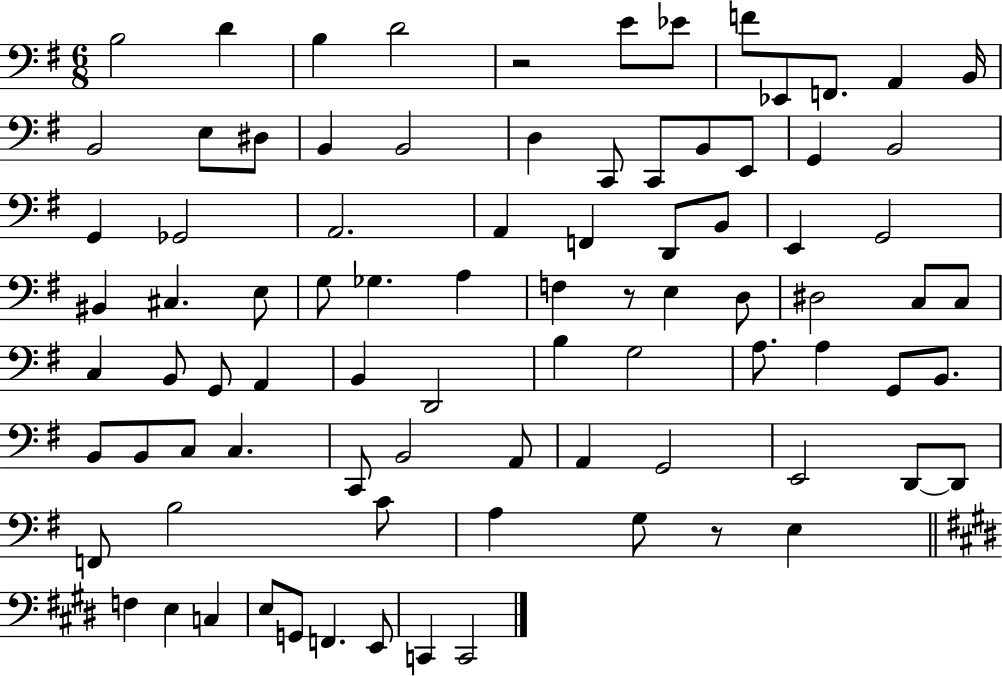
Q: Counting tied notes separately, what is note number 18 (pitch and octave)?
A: C2